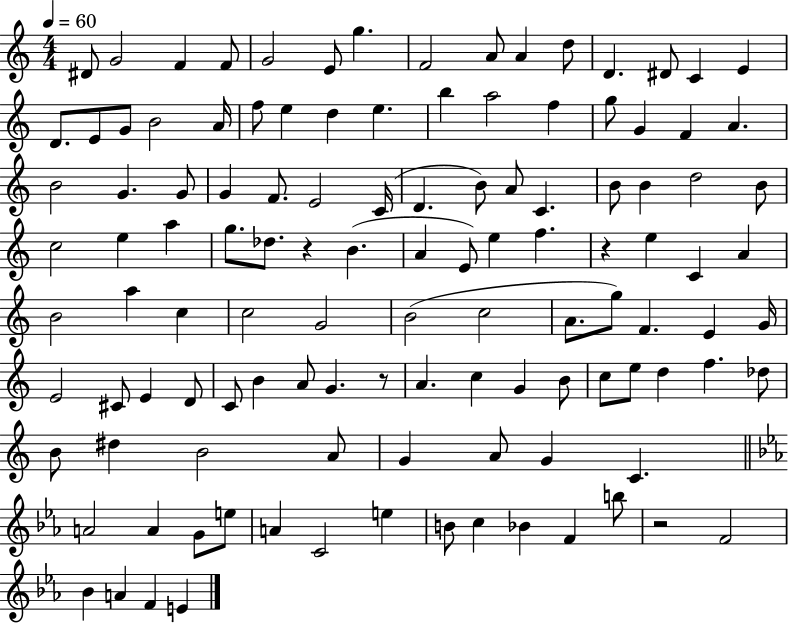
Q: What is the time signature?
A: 4/4